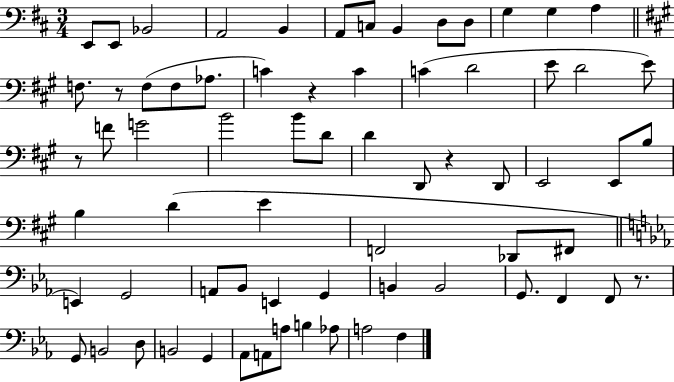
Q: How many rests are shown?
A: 5